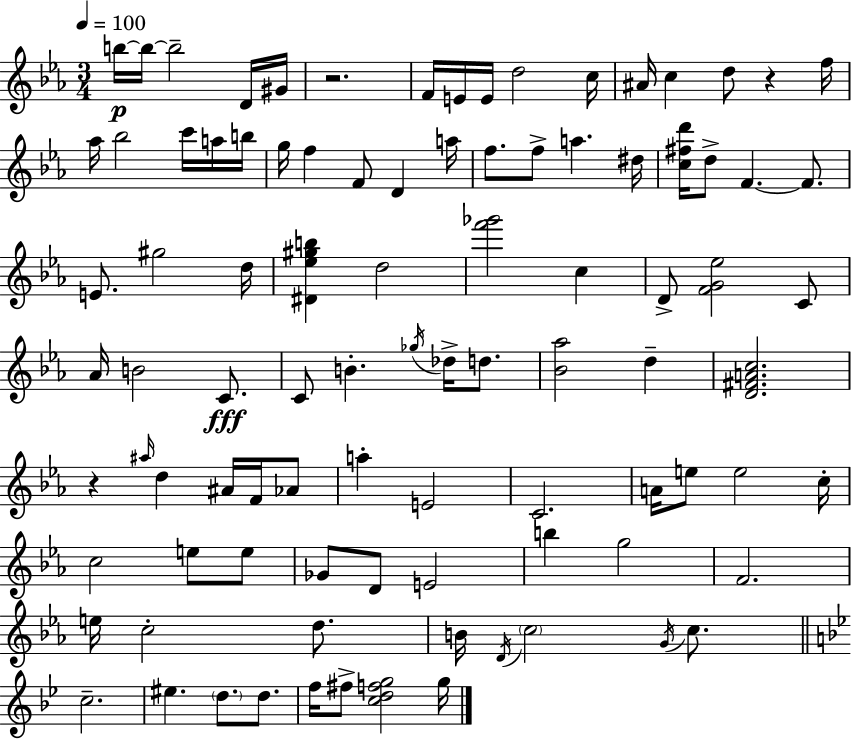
B5/s B5/s B5/h D4/s G#4/s R/h. F4/s E4/s E4/s D5/h C5/s A#4/s C5/q D5/e R/q F5/s Ab5/s Bb5/h C6/s A5/s B5/s G5/s F5/q F4/e D4/q A5/s F5/e. F5/e A5/q. D#5/s [C5,F#5,D6]/s D5/e F4/q. F4/e. E4/e. G#5/h D5/s [D#4,Eb5,G#5,B5]/q D5/h [F6,Gb6]/h C5/q D4/e [F4,G4,Eb5]/h C4/e Ab4/s B4/h C4/e. C4/e B4/q. {Gb5/s} Db5/s D5/e. [Bb4,Ab5]/h D5/q [D4,F#4,A4,C5]/h. R/q {A#5/s} D5/q A#4/s F4/s Ab4/e A5/q E4/h C4/h. A4/s E5/e E5/h C5/s C5/h E5/e E5/e Gb4/e D4/e E4/h B5/q G5/h F4/h. E5/s C5/h D5/e. B4/s {D4/s} C5/h {G4/s} C5/e. C5/h. E#5/q. D5/e. D5/e. F5/s F#5/e [C5,D5,F5,G5]/h G5/s